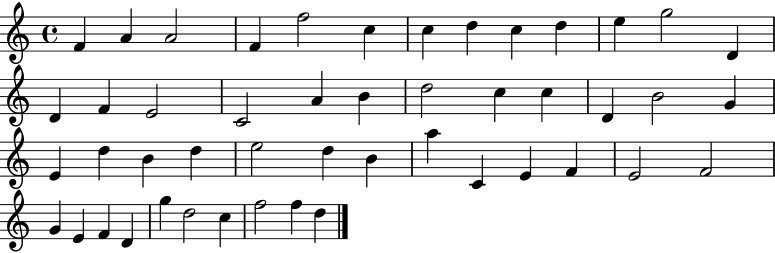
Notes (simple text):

F4/q A4/q A4/h F4/q F5/h C5/q C5/q D5/q C5/q D5/q E5/q G5/h D4/q D4/q F4/q E4/h C4/h A4/q B4/q D5/h C5/q C5/q D4/q B4/h G4/q E4/q D5/q B4/q D5/q E5/h D5/q B4/q A5/q C4/q E4/q F4/q E4/h F4/h G4/q E4/q F4/q D4/q G5/q D5/h C5/q F5/h F5/q D5/q